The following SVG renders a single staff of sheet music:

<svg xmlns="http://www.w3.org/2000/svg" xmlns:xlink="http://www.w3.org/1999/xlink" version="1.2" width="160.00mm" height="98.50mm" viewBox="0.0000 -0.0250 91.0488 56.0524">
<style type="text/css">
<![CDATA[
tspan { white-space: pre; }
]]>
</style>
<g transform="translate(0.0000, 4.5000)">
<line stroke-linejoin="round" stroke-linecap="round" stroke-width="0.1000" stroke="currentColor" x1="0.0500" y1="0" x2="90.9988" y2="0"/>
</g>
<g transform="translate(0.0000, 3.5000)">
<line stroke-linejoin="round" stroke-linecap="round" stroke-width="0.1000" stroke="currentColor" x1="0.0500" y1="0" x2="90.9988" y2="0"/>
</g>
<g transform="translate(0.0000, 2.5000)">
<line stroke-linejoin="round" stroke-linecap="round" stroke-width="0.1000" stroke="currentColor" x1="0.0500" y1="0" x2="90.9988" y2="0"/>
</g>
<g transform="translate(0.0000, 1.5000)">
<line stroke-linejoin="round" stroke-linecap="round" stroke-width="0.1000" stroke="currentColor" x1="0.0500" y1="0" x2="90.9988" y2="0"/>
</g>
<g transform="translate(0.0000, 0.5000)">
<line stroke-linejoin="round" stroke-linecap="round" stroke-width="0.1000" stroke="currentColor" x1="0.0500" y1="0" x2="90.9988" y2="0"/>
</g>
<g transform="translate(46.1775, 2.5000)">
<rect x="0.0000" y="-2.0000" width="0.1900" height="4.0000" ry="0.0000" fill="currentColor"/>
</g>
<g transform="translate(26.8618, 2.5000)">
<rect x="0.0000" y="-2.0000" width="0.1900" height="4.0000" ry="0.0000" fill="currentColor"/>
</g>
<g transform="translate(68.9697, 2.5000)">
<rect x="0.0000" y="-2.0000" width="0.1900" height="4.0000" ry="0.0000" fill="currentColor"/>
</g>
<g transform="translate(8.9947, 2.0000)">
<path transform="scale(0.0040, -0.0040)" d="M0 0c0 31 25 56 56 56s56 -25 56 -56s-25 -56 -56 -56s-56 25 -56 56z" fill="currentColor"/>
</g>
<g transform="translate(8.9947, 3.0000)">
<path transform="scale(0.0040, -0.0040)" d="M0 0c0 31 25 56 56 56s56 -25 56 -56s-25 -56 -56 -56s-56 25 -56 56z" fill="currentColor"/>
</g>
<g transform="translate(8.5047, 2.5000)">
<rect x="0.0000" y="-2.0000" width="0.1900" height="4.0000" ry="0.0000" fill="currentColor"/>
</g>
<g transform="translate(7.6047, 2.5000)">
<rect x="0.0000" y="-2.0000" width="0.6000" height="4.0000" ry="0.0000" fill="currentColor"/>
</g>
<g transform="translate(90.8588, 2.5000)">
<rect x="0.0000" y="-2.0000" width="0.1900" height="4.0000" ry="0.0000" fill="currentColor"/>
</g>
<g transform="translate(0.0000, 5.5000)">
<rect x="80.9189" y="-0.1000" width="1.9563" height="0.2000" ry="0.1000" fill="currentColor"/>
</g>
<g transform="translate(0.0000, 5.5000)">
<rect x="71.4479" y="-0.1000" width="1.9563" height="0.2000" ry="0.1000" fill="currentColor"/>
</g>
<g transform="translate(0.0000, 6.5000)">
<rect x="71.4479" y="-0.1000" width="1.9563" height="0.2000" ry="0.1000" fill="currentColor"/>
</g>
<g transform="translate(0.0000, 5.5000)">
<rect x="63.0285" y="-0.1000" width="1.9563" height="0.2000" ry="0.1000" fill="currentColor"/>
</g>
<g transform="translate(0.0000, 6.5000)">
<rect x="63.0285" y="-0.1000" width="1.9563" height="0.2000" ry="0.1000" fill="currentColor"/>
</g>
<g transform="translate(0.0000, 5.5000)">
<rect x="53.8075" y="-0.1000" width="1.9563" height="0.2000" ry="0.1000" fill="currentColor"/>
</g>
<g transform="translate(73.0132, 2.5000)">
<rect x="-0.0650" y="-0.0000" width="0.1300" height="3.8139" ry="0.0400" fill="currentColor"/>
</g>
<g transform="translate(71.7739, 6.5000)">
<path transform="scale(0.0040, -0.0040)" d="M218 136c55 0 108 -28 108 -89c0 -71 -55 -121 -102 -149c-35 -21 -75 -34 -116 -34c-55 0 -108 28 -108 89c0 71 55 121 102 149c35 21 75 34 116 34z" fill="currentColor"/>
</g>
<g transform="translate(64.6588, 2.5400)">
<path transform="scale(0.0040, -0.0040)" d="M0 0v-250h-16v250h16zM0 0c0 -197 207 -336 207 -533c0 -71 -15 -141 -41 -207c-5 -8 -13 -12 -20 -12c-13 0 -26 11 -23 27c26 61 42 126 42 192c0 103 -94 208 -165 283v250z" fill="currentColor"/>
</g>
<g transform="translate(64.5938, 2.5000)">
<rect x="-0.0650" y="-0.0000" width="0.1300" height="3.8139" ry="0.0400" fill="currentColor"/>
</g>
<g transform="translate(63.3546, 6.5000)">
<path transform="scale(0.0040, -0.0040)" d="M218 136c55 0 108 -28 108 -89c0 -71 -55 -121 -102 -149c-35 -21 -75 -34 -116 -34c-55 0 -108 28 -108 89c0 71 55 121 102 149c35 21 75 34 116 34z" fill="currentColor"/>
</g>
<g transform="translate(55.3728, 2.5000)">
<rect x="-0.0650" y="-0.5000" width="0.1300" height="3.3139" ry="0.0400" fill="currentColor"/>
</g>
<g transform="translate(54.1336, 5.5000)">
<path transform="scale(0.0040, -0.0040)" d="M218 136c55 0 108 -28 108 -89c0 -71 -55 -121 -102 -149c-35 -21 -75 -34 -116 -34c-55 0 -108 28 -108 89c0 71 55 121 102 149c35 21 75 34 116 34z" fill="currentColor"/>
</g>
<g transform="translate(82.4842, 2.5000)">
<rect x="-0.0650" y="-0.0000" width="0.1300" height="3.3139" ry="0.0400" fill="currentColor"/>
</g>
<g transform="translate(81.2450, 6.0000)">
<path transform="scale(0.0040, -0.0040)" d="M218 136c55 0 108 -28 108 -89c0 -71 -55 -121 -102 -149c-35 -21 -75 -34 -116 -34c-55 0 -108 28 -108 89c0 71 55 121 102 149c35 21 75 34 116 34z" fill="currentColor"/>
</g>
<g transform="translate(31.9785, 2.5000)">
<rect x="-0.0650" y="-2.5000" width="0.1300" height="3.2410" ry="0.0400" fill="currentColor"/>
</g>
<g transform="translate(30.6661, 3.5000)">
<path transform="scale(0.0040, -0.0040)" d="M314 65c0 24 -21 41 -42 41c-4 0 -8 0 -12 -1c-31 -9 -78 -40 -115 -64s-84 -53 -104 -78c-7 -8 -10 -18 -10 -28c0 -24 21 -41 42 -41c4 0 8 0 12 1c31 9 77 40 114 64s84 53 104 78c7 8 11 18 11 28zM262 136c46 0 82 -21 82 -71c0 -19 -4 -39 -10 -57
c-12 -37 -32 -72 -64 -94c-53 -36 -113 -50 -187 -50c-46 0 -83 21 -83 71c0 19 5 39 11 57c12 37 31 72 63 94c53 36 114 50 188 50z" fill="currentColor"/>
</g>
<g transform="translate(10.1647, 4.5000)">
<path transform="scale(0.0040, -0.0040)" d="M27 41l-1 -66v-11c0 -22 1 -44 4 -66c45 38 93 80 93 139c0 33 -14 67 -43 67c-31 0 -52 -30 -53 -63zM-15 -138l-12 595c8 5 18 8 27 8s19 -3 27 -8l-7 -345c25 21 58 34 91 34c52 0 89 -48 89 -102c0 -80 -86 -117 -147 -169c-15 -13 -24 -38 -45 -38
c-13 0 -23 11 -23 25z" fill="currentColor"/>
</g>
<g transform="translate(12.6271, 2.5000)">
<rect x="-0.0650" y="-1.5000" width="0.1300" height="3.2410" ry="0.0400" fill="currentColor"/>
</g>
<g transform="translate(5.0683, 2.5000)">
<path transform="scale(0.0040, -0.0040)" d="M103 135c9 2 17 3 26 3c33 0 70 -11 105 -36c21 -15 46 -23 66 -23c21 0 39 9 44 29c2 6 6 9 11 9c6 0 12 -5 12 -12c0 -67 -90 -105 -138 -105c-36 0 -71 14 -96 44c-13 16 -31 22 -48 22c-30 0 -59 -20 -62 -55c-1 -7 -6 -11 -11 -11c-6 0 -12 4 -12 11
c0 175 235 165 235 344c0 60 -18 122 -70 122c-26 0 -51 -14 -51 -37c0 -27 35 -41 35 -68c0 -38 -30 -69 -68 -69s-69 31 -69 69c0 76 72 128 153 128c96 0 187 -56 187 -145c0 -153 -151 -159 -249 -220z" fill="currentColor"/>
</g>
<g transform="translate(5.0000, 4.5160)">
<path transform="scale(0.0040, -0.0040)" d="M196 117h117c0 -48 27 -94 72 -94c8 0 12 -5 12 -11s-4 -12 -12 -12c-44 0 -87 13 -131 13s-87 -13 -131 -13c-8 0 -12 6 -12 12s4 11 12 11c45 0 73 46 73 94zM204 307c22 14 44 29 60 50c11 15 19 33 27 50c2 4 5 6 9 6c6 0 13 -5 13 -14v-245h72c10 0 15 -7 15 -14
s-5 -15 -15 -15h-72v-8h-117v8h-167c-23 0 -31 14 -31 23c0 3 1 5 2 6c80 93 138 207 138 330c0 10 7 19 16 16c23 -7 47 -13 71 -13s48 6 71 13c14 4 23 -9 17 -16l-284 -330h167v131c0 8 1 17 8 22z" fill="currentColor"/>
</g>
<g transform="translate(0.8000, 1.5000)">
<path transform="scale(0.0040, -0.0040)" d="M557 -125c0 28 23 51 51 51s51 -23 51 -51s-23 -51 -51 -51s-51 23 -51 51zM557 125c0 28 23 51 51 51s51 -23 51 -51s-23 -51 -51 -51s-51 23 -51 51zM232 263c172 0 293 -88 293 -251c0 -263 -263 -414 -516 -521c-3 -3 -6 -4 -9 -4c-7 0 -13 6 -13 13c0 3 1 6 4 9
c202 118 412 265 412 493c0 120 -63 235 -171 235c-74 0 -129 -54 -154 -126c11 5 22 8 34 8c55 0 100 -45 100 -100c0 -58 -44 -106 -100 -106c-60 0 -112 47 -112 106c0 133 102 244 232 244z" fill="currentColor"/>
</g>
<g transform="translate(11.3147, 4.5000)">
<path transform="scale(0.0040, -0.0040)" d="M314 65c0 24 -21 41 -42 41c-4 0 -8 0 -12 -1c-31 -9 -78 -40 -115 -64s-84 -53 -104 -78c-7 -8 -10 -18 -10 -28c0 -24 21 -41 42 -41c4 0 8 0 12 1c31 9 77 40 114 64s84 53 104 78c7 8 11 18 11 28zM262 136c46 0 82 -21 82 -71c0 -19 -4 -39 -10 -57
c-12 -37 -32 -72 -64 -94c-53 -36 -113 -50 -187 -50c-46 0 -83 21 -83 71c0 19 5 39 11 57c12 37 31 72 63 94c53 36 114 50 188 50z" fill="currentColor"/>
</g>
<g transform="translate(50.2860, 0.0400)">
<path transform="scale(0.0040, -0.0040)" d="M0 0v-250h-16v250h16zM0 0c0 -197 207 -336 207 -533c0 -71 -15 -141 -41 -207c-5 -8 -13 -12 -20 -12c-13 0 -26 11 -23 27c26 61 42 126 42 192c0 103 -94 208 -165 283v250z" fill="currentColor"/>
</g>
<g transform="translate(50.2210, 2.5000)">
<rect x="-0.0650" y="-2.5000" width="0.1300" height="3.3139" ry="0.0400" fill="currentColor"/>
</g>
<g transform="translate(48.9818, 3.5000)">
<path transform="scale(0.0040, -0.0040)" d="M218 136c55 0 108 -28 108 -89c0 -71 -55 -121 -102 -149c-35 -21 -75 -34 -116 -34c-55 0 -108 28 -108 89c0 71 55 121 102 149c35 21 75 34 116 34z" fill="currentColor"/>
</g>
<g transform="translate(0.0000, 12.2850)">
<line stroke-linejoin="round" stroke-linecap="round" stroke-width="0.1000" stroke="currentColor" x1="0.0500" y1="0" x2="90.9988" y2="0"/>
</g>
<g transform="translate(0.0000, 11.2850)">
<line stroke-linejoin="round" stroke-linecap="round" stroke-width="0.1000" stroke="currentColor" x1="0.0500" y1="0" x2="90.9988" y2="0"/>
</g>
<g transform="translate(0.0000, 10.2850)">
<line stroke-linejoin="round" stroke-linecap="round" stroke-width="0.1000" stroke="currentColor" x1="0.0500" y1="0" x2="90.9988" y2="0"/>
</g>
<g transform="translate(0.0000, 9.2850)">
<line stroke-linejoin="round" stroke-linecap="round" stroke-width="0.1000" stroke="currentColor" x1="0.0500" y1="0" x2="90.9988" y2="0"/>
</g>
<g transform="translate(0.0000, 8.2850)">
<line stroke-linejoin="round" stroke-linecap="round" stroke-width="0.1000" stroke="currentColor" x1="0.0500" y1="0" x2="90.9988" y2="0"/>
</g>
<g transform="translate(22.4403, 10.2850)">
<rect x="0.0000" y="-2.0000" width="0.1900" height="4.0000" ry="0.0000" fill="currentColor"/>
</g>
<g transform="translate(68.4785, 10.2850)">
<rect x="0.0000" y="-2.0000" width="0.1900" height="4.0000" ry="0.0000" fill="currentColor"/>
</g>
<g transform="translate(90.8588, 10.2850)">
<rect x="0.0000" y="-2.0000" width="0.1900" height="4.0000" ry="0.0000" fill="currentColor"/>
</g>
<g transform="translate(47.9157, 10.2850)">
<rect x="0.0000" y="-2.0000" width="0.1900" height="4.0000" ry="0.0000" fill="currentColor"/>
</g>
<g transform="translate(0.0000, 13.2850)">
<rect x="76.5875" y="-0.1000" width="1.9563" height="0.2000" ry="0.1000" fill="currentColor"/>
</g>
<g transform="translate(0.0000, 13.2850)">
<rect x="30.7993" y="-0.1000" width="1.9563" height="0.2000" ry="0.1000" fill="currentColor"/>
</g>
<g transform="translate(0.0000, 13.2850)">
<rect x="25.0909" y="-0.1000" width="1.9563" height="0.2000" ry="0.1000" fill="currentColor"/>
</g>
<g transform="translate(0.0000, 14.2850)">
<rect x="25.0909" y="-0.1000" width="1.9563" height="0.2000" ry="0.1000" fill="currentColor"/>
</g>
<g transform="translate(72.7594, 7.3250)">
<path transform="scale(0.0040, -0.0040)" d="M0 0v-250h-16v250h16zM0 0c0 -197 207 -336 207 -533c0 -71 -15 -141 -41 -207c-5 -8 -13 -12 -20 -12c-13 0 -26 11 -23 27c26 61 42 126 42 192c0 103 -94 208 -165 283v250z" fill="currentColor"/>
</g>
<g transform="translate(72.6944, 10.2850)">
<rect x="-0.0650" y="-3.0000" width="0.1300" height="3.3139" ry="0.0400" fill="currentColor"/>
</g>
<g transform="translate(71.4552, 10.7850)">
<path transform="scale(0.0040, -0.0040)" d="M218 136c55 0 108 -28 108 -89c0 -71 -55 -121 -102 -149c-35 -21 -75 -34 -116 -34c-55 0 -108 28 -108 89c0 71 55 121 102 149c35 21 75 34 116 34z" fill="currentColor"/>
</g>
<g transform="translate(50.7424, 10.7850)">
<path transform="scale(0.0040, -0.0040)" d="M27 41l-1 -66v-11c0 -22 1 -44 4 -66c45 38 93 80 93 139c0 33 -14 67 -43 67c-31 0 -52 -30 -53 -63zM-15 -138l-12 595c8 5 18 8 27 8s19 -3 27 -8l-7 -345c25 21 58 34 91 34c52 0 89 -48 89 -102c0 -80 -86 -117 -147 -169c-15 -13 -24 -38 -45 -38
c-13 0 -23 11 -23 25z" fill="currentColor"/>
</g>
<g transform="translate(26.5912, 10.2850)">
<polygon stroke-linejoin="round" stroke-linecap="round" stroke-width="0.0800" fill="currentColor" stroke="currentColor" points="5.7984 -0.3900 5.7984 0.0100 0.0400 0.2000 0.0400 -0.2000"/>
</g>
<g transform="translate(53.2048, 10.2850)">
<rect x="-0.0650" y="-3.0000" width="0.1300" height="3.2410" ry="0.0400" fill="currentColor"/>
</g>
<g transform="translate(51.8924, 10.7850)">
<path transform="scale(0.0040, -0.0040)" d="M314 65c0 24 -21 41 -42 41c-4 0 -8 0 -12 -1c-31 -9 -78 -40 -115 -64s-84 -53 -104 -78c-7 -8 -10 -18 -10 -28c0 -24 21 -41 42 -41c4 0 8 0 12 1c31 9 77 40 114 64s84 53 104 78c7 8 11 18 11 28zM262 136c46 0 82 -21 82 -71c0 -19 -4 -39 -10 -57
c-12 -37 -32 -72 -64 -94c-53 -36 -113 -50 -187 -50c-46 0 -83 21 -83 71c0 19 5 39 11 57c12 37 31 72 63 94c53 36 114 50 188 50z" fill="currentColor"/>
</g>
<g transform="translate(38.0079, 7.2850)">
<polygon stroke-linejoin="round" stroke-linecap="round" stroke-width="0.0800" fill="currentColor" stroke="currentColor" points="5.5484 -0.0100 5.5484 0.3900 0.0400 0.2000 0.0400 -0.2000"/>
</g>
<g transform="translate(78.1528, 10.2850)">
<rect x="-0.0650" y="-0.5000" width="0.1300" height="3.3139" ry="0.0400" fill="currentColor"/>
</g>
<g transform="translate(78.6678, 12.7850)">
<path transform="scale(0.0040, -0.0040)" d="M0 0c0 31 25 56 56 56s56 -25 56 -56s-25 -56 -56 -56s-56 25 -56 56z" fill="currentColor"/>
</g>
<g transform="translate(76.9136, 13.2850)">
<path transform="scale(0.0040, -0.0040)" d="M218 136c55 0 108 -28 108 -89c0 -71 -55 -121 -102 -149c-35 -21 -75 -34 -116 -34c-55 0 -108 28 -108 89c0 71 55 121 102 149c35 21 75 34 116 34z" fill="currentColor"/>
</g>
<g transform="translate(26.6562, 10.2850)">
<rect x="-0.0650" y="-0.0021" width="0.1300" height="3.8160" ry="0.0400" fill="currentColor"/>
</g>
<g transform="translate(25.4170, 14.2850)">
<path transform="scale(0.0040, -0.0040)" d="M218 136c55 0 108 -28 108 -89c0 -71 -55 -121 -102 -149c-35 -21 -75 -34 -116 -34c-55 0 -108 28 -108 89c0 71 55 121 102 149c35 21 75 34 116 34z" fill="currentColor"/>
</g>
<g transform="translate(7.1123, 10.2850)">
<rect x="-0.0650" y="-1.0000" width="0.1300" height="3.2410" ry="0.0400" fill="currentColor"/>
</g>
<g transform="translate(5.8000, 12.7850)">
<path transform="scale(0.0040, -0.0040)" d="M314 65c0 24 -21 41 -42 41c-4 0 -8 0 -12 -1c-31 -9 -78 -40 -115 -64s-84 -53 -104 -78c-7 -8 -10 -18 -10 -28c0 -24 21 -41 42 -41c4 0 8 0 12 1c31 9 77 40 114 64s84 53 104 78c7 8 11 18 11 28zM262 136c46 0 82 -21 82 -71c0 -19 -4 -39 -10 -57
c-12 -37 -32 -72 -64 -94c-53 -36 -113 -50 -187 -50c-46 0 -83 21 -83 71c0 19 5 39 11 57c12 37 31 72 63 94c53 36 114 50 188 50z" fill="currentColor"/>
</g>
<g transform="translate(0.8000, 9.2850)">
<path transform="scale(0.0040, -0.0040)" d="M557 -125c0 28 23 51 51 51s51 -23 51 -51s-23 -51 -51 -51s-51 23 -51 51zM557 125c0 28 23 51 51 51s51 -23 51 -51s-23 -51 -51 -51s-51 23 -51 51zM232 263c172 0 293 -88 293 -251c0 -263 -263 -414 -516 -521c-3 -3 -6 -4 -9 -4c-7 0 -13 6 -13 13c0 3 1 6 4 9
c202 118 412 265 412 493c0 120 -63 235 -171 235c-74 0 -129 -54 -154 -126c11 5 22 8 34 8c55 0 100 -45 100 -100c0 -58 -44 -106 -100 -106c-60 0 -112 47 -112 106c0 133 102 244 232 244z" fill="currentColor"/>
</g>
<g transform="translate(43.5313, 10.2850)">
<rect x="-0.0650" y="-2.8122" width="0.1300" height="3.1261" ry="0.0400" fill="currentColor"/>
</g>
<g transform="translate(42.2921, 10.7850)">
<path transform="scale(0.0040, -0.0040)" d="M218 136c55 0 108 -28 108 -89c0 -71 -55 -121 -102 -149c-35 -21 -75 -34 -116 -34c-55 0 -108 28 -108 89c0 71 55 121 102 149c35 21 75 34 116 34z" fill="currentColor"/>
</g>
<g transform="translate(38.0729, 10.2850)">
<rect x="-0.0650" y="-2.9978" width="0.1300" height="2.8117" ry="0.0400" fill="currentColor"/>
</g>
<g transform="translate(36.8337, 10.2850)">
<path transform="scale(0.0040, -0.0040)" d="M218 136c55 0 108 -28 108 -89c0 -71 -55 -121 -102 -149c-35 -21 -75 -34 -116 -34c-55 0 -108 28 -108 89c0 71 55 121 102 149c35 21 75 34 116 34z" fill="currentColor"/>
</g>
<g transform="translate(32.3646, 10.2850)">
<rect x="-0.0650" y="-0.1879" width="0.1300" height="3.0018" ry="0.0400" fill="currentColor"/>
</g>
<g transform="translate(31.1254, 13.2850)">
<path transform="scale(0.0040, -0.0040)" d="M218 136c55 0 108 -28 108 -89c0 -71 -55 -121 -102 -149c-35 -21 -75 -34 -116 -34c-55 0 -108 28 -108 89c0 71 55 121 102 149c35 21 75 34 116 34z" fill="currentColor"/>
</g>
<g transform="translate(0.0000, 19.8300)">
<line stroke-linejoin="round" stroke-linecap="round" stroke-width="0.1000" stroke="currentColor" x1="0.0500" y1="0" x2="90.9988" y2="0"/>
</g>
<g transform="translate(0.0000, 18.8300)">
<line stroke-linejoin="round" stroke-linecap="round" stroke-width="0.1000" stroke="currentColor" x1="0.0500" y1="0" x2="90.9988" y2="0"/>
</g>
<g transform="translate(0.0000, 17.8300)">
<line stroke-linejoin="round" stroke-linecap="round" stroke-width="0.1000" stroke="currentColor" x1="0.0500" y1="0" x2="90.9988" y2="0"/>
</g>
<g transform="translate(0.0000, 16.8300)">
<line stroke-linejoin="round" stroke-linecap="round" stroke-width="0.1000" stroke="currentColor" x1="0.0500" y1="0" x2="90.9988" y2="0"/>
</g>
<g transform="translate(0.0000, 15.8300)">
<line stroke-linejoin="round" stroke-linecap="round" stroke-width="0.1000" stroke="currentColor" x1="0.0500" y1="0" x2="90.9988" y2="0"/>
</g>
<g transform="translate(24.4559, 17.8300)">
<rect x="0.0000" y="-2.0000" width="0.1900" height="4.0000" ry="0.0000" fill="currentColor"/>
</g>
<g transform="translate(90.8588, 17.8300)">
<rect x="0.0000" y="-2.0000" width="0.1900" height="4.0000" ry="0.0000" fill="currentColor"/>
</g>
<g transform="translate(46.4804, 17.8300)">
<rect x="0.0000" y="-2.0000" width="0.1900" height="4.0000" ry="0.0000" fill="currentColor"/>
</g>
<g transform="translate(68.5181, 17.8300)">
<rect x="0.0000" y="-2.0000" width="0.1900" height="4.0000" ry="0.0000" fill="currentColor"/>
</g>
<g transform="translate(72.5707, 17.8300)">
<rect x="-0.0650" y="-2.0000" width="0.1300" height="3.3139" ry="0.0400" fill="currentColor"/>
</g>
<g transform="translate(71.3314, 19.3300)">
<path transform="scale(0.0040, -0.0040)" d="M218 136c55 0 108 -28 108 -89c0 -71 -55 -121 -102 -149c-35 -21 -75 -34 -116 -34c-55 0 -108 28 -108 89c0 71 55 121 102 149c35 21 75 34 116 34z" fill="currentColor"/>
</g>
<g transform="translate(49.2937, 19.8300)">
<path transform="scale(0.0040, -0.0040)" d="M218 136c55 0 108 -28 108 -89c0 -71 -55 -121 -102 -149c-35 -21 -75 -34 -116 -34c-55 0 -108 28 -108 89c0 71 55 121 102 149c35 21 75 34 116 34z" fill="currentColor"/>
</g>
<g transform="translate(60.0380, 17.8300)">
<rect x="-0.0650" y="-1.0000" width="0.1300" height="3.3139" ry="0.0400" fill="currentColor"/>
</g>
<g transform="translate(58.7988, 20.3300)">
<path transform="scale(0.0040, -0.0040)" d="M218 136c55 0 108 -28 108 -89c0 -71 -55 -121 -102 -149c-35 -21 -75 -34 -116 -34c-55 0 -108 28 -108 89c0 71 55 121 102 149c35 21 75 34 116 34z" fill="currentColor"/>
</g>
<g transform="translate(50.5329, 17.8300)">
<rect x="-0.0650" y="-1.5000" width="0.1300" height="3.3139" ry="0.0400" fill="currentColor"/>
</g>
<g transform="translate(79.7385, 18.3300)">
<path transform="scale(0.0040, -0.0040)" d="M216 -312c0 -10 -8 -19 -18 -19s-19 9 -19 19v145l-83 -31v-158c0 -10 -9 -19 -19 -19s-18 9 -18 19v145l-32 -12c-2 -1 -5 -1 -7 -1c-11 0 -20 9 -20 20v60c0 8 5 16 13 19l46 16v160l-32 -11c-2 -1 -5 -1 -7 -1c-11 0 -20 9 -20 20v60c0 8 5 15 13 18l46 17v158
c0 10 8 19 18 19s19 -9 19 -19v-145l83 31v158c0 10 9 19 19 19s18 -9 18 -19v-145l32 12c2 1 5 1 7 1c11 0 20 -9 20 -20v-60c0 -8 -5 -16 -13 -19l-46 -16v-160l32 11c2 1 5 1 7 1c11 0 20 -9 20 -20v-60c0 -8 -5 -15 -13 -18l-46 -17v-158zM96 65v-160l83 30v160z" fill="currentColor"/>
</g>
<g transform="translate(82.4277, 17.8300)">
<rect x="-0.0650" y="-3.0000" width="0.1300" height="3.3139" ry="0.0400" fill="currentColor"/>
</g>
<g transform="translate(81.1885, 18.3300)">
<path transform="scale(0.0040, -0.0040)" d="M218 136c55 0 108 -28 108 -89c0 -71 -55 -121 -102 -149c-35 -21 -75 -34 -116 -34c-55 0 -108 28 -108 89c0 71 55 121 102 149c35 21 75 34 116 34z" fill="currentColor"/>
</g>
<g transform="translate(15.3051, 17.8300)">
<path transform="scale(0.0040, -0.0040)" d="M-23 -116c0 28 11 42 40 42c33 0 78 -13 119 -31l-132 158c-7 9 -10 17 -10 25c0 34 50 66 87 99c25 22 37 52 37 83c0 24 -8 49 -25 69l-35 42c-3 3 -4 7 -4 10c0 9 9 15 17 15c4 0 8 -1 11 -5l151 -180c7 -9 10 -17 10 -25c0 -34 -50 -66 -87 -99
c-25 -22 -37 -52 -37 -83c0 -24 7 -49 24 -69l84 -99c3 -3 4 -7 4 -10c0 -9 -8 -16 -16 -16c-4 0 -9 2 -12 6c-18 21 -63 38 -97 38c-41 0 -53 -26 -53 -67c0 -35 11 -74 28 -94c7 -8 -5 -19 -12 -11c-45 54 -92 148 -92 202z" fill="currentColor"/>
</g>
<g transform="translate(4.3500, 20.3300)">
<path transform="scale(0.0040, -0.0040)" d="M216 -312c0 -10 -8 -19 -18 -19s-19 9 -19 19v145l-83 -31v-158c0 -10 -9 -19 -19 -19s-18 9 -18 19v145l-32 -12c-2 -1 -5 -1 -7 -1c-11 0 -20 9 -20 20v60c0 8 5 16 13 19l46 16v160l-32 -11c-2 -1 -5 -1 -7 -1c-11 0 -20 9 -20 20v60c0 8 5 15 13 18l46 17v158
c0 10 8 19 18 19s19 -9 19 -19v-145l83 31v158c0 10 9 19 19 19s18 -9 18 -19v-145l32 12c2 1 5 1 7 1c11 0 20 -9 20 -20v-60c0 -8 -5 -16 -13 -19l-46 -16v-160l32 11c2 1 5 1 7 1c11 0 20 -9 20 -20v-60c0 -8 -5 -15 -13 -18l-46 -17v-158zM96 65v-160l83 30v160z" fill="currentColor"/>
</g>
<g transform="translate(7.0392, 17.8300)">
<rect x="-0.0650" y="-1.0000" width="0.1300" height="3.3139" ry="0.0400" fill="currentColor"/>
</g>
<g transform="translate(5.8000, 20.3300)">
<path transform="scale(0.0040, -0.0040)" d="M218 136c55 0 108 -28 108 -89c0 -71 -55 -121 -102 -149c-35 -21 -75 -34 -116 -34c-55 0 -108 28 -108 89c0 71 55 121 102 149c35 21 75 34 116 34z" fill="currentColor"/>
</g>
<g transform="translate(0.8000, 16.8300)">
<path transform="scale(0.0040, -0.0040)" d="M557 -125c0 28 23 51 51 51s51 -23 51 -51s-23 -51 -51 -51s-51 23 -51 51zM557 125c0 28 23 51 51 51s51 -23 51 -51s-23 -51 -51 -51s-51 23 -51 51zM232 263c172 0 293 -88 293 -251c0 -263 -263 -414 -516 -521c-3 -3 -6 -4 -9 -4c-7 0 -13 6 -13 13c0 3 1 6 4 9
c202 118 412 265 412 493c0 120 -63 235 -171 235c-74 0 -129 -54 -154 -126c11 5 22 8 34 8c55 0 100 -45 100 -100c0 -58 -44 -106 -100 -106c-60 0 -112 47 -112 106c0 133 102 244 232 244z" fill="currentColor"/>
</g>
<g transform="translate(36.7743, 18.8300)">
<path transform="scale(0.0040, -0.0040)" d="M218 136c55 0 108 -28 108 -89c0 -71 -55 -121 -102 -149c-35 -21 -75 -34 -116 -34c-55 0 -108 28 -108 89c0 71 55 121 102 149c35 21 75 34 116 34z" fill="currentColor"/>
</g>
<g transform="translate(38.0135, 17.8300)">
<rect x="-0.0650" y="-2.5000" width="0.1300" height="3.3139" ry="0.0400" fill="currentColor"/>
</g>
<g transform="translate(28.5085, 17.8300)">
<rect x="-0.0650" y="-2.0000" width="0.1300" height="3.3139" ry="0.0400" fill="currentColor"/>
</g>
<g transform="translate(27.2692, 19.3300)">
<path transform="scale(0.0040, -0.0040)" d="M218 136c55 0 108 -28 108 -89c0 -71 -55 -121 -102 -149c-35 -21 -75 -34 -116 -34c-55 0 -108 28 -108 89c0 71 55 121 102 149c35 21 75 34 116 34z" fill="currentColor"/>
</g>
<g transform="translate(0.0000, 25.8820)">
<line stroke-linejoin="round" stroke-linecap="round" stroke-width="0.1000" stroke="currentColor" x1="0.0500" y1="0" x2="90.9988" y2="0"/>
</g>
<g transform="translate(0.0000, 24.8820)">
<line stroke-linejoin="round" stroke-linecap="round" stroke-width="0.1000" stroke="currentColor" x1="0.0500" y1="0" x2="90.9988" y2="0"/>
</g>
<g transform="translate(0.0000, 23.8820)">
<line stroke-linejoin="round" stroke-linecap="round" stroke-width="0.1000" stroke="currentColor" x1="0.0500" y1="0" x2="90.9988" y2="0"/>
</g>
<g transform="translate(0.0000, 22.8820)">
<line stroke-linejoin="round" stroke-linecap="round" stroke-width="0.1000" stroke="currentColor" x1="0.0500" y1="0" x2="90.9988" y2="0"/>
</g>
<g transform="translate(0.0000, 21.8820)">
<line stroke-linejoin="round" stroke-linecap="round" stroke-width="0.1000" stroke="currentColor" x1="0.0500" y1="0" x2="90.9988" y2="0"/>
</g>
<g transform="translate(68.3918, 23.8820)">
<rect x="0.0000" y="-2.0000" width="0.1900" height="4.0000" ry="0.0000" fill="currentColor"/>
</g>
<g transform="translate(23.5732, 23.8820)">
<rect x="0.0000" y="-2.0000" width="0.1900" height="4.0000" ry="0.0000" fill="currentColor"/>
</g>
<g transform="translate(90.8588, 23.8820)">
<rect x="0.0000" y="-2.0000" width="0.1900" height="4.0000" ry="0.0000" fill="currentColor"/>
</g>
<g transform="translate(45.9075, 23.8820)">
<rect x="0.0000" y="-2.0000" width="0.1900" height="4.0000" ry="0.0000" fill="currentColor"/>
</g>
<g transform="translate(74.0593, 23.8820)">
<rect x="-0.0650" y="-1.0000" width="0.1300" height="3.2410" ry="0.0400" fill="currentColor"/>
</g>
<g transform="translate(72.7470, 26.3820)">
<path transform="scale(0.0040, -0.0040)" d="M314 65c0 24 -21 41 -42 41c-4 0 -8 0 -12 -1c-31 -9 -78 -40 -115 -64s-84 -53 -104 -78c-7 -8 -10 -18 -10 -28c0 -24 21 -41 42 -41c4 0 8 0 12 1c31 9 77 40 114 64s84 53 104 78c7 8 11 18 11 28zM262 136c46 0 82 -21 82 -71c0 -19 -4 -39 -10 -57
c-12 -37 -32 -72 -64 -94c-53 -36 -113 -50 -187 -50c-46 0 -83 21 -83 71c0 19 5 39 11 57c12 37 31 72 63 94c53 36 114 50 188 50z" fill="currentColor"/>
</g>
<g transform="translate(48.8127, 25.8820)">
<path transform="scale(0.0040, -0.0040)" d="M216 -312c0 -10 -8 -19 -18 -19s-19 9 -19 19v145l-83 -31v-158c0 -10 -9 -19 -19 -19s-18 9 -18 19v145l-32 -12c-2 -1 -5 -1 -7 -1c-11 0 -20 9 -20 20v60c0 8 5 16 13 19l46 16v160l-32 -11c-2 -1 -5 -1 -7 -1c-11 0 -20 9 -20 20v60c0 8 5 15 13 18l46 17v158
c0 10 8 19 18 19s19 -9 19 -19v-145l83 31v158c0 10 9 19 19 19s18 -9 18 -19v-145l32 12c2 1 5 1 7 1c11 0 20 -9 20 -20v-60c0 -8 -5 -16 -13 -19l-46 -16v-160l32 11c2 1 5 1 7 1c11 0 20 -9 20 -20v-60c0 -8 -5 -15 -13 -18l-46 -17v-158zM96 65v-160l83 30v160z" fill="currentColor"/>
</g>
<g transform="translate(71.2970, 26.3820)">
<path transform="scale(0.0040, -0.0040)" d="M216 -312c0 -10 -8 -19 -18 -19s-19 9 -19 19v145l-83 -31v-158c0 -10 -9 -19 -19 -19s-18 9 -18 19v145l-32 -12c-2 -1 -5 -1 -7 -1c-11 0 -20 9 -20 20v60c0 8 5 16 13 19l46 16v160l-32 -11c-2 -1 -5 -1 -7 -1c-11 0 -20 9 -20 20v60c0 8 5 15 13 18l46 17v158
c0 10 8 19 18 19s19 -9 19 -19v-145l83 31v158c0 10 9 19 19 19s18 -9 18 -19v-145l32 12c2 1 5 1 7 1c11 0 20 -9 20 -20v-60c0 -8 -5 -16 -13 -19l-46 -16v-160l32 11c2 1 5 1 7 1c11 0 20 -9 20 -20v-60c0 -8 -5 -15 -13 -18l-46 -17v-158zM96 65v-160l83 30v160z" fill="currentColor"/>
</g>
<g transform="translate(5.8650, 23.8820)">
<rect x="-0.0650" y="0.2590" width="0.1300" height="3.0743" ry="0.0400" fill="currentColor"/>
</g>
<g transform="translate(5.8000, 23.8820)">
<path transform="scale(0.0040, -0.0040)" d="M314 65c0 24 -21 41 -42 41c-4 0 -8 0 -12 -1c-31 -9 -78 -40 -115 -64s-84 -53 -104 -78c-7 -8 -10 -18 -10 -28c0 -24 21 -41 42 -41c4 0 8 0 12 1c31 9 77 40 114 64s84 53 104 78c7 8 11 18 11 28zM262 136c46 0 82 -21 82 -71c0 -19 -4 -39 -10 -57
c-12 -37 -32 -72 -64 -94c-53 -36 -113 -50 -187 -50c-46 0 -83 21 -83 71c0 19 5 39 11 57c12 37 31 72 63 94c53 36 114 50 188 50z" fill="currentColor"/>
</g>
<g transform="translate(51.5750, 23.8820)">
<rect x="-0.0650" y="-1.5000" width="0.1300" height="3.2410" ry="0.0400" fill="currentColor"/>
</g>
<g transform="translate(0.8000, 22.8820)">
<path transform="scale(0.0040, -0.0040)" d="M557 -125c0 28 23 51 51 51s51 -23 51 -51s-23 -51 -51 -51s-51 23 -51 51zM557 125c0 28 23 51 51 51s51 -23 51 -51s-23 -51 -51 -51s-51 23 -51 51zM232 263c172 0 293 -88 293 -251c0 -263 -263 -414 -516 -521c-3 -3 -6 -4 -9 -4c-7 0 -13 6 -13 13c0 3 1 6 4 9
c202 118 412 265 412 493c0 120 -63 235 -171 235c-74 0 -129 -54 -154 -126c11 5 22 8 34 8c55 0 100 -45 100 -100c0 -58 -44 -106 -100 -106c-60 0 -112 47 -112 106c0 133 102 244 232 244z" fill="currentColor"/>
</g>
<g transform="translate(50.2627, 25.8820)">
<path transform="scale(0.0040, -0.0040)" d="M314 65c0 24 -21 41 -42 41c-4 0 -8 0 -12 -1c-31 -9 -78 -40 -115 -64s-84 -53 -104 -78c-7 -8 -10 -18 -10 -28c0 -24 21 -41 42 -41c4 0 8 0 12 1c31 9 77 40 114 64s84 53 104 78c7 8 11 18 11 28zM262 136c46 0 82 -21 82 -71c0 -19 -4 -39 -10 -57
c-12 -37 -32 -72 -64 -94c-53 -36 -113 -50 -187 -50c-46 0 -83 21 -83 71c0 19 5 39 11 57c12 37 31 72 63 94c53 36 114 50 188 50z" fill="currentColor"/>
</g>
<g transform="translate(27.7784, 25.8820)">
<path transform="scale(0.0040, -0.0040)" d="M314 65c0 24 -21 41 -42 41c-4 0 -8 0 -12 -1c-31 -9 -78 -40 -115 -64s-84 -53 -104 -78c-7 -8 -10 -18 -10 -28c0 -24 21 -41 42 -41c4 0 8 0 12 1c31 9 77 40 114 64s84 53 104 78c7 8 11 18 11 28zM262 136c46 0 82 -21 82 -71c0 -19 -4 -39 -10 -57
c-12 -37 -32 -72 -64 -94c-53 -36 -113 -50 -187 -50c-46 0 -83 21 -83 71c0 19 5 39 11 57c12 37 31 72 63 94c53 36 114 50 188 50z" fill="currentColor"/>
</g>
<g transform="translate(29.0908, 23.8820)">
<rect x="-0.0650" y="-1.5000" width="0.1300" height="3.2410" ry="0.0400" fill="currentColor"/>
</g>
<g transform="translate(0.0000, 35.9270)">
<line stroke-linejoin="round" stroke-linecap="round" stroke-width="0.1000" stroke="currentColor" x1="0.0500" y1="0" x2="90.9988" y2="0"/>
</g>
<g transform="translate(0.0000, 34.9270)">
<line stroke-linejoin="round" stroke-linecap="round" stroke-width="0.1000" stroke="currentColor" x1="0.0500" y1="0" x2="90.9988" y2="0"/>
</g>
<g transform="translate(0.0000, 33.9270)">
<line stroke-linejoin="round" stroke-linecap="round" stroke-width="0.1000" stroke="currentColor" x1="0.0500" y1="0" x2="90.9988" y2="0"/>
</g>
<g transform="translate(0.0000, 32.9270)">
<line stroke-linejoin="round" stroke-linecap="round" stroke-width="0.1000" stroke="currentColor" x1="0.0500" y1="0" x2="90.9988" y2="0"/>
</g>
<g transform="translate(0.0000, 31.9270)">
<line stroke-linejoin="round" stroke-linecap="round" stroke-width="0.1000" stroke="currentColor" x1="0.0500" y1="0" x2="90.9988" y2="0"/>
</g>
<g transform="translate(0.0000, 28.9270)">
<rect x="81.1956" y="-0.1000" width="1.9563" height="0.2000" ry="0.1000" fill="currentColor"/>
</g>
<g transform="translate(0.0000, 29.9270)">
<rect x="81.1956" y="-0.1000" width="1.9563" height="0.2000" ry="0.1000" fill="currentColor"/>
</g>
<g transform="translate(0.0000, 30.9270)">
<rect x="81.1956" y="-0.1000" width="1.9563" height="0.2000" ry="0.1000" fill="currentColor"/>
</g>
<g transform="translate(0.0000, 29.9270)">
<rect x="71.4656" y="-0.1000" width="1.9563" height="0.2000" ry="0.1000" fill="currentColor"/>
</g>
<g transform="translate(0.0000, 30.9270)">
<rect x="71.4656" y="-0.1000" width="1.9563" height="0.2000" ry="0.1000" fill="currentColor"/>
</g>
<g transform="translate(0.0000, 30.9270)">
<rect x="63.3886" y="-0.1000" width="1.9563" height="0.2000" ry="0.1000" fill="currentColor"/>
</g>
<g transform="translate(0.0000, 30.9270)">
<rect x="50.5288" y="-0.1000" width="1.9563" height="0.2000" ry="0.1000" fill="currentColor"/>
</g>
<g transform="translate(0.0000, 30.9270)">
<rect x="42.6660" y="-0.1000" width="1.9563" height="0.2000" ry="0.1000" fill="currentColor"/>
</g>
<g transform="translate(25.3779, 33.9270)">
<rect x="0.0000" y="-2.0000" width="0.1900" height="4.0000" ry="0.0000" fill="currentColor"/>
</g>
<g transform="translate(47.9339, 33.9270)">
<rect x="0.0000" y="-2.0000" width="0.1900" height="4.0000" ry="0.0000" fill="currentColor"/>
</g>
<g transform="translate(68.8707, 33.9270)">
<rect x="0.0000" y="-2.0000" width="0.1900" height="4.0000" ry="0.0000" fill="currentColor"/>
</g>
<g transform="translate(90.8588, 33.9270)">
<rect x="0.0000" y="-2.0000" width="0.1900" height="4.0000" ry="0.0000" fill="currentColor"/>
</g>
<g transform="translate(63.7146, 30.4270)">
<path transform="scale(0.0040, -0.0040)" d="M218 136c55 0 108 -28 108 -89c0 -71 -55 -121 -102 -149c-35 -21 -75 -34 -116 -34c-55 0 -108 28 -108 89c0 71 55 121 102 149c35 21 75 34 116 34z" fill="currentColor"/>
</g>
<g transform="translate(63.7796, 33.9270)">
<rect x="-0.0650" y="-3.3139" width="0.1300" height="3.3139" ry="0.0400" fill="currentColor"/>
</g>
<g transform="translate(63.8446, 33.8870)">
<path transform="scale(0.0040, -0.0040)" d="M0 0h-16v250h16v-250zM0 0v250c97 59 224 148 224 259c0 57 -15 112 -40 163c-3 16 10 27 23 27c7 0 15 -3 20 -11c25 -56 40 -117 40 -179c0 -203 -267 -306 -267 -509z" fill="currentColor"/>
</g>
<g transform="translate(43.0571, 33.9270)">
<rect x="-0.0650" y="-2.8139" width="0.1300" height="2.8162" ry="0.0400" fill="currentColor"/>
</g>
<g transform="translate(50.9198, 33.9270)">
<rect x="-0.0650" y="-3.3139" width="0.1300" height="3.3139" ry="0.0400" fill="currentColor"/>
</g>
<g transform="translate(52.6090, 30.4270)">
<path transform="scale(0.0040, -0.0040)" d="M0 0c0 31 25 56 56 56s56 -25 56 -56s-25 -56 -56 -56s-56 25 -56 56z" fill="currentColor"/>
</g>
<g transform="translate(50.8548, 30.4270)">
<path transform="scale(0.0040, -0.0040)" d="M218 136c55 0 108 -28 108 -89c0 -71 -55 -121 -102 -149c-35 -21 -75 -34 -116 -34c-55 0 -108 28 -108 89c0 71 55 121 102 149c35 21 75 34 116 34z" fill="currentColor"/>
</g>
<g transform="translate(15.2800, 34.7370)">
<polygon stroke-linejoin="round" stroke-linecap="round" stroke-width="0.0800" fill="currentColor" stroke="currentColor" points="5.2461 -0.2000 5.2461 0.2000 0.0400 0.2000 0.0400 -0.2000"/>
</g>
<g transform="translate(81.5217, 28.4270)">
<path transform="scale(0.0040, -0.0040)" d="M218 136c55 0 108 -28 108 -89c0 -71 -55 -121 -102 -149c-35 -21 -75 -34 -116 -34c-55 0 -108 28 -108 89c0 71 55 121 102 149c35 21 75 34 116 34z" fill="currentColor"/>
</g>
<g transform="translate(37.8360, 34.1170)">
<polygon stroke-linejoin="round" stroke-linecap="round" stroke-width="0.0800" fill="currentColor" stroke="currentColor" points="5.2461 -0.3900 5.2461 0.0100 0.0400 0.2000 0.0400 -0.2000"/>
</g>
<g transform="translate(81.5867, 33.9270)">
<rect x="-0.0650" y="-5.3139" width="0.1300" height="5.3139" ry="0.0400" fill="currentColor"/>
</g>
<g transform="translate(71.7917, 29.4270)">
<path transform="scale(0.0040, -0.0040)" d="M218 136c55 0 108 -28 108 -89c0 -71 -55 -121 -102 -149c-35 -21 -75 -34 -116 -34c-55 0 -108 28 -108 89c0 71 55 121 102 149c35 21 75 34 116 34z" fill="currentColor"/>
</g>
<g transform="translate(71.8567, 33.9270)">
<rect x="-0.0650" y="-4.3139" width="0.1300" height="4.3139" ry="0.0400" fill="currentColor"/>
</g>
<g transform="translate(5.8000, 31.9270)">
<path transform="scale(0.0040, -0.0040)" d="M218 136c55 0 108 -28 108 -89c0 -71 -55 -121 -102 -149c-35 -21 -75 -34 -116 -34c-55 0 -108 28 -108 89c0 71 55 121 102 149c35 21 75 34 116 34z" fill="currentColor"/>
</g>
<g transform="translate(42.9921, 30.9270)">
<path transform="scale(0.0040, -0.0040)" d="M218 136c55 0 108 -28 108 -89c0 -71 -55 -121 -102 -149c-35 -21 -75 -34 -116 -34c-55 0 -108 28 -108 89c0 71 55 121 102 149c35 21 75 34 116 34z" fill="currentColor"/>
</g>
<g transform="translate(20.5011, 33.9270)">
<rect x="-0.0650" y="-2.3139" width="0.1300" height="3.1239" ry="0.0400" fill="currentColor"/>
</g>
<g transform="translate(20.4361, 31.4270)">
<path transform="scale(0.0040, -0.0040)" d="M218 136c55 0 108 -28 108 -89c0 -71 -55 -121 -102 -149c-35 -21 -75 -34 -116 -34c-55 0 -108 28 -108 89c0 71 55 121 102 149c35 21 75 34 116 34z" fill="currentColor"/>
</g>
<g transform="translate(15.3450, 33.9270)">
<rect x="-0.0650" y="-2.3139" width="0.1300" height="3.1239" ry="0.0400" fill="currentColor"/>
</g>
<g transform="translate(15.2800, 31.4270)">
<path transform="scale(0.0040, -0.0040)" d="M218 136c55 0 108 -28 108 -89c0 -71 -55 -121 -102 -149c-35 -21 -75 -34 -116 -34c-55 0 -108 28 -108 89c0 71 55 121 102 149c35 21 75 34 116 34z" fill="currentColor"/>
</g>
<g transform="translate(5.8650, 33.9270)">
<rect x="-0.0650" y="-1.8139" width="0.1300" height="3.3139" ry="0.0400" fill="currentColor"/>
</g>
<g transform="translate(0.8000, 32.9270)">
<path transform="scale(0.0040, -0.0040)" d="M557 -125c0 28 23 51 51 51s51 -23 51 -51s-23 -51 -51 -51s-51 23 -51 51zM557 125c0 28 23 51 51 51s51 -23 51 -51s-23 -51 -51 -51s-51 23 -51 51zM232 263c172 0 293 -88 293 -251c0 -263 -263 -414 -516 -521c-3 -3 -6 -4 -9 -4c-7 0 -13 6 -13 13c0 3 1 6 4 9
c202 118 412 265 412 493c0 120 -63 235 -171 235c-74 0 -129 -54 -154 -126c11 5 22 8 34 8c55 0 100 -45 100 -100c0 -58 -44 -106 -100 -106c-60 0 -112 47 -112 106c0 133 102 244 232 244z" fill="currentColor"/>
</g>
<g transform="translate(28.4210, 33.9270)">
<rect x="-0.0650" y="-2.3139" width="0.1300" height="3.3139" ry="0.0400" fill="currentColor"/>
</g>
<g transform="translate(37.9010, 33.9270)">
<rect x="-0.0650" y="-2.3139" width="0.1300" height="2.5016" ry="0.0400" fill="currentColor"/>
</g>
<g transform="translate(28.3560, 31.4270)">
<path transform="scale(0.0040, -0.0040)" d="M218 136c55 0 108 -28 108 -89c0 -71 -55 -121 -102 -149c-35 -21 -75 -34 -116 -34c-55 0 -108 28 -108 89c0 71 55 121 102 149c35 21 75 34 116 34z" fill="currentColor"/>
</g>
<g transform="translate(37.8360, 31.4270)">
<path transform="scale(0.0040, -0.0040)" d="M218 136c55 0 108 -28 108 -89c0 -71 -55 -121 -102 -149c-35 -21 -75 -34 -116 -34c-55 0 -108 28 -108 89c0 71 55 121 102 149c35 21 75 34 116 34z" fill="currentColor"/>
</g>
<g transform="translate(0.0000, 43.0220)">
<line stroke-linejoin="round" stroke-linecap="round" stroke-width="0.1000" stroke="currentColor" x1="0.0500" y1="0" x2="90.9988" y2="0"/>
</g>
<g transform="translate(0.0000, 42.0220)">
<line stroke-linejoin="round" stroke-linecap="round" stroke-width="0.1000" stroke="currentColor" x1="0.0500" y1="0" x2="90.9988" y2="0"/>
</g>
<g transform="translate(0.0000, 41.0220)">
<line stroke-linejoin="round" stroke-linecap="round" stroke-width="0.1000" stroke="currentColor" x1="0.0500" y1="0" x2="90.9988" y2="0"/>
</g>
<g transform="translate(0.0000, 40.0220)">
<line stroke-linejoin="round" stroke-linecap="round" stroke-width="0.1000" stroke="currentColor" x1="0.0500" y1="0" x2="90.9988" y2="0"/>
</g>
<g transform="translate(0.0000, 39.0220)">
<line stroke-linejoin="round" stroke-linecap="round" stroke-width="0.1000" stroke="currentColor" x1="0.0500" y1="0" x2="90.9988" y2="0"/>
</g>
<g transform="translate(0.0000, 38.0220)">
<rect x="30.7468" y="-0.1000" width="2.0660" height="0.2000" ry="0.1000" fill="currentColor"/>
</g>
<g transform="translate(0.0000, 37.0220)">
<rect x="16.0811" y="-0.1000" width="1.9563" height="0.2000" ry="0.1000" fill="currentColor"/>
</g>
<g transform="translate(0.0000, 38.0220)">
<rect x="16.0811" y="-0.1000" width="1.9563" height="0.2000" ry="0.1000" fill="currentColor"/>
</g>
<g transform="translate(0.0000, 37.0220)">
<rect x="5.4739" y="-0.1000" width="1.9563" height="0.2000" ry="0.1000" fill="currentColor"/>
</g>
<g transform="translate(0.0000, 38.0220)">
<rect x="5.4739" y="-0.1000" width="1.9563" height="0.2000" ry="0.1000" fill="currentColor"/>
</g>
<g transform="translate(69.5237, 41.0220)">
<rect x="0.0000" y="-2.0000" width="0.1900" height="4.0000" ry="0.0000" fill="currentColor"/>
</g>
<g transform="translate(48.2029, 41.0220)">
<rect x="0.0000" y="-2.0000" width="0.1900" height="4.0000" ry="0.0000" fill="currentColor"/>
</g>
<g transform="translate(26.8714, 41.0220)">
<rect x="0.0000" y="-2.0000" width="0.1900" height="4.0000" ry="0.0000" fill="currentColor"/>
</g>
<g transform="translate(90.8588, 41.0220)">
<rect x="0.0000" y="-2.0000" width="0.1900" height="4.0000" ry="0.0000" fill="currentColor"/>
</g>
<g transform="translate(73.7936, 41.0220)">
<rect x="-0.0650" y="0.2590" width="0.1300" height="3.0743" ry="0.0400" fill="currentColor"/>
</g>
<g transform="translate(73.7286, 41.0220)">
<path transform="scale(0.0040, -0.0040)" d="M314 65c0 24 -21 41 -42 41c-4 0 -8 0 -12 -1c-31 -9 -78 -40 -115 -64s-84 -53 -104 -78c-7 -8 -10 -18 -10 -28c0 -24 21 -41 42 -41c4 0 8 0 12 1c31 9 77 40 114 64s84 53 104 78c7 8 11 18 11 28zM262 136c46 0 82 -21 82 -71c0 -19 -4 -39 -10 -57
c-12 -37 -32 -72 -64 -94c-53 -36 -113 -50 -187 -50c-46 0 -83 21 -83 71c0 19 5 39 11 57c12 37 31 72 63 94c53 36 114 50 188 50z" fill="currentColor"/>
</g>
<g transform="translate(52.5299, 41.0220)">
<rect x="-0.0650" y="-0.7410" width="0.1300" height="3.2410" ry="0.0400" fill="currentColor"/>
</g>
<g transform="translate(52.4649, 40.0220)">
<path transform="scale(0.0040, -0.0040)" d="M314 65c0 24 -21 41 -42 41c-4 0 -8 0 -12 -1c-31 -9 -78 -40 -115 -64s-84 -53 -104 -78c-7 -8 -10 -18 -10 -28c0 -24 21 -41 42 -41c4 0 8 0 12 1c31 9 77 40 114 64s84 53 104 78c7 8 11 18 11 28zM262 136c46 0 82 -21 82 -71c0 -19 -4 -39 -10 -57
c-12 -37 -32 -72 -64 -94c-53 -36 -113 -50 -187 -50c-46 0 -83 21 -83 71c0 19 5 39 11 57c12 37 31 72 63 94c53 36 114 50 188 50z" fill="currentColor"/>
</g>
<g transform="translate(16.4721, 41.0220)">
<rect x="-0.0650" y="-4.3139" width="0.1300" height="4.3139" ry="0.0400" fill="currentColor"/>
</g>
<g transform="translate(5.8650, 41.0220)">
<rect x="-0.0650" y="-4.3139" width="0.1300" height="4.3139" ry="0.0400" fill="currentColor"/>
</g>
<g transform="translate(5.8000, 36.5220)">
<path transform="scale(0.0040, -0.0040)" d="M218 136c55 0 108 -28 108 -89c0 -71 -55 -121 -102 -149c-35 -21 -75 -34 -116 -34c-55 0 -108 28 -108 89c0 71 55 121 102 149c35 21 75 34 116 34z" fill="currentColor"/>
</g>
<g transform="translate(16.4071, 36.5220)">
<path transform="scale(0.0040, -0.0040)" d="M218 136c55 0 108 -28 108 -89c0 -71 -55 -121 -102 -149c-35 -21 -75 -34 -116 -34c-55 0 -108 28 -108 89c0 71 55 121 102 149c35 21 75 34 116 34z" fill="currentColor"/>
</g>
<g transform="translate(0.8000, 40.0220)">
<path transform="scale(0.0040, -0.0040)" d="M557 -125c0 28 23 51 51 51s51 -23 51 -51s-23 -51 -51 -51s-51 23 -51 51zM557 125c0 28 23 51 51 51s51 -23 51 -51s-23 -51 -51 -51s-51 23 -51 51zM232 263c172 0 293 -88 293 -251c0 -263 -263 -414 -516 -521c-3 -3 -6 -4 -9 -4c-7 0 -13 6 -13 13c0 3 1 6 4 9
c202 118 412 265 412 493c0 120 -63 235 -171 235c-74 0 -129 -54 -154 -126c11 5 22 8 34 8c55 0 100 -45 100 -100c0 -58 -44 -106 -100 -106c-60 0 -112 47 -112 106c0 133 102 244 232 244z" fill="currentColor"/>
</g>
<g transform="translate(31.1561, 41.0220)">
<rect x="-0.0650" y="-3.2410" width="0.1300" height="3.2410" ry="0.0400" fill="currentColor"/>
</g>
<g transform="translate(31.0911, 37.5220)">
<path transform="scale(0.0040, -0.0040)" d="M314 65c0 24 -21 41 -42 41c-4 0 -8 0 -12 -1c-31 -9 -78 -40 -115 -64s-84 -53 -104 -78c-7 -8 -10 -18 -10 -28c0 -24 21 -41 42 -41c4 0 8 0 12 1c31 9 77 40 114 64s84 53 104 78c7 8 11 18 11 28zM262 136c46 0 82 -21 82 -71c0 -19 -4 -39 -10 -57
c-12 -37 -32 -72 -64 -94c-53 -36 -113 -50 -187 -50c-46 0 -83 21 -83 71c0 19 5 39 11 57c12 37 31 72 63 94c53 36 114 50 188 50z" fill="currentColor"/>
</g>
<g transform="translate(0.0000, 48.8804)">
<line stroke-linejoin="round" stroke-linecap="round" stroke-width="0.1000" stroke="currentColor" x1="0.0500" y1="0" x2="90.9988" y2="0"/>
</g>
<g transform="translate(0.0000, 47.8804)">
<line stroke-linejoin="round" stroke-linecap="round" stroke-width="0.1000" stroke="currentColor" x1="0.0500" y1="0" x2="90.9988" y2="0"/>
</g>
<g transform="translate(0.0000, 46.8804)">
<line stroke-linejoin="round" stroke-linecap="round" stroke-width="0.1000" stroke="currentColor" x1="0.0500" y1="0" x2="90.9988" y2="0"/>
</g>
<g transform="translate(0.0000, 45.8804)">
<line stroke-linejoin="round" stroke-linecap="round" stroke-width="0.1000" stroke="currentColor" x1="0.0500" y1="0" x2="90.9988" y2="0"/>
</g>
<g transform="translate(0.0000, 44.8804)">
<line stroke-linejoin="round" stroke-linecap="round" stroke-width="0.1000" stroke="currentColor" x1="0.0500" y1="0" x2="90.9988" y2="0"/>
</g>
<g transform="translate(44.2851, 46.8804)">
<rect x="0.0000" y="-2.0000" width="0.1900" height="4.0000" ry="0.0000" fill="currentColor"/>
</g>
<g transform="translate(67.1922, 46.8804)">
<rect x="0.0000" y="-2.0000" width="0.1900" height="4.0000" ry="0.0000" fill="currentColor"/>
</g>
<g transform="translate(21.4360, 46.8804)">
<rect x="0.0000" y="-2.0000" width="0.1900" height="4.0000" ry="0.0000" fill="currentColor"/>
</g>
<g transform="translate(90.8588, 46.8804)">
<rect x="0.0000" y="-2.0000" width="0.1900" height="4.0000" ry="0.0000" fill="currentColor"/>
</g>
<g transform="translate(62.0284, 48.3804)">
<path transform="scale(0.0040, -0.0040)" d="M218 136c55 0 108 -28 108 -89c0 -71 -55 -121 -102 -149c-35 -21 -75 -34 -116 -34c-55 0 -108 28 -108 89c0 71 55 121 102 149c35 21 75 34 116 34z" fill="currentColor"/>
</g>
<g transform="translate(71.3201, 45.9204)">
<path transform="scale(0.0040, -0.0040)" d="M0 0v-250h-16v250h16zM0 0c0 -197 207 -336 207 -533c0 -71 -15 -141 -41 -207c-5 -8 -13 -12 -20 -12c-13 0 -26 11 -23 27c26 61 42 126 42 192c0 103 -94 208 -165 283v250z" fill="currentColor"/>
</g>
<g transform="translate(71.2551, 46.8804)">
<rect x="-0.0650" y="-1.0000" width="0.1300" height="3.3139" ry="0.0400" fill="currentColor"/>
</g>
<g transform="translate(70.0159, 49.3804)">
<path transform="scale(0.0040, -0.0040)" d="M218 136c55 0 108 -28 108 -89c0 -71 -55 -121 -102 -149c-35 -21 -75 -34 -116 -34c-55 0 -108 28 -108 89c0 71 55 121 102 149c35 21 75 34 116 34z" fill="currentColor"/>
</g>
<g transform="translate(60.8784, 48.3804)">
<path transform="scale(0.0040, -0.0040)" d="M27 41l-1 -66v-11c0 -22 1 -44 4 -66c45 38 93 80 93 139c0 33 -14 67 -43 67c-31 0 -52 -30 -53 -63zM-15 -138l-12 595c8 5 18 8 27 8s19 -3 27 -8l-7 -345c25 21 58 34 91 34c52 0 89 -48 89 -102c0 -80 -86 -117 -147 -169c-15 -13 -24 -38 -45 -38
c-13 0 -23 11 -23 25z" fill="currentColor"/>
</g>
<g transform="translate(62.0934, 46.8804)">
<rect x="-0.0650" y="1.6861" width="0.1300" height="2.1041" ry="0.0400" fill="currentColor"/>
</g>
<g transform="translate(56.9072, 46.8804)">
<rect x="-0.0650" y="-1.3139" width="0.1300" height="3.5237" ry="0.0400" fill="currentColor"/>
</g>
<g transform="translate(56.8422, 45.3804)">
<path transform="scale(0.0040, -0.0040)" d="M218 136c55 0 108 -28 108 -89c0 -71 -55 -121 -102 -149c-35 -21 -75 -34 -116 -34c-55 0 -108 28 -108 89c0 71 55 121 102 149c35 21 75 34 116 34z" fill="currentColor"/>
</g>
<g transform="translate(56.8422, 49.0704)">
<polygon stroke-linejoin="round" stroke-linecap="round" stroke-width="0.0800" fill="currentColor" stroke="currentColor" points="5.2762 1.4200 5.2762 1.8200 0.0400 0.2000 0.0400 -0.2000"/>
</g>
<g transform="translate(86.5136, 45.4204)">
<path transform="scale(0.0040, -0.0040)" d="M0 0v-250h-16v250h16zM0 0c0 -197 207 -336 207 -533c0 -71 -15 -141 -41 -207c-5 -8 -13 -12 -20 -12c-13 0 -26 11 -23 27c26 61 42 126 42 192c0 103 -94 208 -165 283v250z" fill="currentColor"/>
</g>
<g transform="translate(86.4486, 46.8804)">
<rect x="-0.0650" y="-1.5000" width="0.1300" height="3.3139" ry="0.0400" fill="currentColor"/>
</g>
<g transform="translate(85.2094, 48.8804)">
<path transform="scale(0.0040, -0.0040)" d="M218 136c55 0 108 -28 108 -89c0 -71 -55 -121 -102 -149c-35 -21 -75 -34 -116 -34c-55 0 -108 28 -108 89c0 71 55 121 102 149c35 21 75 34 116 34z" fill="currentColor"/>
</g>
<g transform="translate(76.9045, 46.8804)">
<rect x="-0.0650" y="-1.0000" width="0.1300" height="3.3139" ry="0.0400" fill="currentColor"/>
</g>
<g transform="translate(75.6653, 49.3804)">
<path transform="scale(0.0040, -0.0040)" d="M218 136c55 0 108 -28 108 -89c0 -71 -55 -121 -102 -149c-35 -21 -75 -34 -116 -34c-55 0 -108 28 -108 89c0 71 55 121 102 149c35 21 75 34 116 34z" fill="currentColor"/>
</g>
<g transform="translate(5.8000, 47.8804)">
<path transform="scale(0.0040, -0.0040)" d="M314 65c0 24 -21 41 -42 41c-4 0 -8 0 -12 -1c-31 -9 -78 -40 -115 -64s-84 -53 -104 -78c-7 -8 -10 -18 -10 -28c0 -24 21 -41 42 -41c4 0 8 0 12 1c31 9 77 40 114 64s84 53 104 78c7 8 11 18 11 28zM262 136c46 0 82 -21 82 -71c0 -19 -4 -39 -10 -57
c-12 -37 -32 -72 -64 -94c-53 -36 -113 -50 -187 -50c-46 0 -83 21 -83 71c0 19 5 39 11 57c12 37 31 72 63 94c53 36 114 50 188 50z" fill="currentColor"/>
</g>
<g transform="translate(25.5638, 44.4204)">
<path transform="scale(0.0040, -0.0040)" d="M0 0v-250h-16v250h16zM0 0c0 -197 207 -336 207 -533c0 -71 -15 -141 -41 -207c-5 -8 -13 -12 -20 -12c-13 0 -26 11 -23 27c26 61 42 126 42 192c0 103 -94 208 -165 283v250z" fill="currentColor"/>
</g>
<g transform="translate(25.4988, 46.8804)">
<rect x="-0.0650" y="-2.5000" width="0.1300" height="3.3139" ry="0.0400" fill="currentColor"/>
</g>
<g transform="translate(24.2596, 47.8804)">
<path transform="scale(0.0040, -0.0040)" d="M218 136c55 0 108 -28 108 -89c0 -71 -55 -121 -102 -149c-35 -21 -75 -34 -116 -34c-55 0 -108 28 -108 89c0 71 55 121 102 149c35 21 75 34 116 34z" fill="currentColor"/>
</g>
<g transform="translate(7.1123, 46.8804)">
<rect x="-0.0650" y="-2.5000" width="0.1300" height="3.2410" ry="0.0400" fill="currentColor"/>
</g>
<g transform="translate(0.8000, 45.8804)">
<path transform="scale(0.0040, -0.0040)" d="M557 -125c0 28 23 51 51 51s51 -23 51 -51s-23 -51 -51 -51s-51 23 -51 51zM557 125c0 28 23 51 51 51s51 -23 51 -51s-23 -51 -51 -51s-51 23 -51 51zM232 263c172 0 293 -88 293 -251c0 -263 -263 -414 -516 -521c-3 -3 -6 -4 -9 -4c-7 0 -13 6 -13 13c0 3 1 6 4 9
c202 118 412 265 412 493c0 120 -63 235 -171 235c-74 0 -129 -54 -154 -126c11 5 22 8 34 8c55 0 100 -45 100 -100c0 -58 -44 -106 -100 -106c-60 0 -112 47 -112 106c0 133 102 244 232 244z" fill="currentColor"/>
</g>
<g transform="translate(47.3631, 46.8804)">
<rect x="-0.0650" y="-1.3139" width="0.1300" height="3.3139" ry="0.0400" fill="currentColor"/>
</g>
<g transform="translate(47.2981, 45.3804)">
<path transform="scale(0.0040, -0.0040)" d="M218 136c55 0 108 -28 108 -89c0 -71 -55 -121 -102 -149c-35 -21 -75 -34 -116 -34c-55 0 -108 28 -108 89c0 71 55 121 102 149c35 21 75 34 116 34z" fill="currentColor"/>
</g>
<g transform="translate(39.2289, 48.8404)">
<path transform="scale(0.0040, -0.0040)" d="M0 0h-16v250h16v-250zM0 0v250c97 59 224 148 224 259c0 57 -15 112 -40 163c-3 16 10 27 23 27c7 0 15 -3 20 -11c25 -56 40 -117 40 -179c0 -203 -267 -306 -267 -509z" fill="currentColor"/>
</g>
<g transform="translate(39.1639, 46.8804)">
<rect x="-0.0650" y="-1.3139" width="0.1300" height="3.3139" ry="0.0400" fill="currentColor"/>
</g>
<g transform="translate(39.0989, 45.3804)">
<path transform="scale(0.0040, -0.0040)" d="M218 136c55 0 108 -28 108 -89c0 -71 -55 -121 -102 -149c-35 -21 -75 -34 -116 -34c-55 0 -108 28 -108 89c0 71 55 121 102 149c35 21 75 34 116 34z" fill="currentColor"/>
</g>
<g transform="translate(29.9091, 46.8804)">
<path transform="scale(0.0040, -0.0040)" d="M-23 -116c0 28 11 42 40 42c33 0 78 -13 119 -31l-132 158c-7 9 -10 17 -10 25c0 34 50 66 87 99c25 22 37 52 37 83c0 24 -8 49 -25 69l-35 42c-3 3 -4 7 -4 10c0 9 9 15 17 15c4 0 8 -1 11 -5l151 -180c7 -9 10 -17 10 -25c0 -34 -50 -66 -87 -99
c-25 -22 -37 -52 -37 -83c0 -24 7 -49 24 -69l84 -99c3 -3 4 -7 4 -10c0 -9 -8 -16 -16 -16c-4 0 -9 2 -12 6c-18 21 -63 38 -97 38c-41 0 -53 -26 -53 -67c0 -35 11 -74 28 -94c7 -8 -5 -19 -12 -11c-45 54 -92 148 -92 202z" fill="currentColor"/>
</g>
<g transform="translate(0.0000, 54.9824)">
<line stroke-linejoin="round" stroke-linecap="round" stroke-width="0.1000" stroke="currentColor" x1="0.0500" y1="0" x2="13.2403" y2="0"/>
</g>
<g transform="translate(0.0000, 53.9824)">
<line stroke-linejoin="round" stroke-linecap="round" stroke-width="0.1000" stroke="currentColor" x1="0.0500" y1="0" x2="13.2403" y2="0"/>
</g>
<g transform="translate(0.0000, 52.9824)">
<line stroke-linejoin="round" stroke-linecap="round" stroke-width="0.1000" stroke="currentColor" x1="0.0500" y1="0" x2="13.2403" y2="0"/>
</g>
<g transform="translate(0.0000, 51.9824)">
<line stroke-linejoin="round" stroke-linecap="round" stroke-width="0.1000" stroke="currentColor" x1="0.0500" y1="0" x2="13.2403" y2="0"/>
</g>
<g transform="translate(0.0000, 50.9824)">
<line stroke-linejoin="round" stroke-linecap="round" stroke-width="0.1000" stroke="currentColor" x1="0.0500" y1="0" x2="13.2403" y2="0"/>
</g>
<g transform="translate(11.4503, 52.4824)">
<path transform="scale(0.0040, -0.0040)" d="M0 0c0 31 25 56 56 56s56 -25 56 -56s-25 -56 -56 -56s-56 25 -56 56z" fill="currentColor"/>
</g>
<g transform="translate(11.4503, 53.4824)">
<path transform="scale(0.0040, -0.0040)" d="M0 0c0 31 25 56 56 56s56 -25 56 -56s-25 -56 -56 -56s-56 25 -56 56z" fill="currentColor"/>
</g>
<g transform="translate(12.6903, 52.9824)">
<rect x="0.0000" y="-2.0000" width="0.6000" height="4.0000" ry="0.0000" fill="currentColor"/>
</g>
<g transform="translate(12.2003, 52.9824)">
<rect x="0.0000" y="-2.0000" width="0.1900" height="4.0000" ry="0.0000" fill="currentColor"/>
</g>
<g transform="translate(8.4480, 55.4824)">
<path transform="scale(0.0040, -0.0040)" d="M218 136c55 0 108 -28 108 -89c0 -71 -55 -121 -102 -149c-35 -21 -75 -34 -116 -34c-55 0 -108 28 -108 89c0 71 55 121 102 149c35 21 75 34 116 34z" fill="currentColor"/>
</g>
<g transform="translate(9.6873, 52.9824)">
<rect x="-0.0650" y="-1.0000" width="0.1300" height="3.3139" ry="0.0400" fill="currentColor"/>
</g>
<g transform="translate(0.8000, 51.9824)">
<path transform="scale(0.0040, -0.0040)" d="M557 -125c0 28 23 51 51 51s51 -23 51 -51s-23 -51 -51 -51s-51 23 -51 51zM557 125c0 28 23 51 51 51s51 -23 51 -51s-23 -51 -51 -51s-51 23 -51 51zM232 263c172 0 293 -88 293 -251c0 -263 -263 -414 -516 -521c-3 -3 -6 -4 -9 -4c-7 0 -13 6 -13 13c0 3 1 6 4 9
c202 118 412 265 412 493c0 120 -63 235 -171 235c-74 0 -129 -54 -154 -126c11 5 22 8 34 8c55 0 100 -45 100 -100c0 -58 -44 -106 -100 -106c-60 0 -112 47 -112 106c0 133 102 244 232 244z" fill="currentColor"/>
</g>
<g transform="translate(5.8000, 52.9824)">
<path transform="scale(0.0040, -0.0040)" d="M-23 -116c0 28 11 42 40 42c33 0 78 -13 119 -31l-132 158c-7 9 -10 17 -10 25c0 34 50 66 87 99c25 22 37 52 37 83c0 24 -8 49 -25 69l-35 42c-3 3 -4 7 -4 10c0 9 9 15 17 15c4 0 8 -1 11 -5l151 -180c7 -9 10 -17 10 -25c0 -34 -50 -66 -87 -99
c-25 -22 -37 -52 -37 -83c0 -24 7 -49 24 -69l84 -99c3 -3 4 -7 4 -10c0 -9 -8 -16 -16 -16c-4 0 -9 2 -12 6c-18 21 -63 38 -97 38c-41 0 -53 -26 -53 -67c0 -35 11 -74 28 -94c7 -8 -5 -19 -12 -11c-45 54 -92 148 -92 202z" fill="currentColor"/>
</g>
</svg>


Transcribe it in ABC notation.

X:1
T:
M:2/4
L:1/8
K:C clef=bass
|: _G,,4 | B,,4 | B,, E,,2 C,, | C,,2 D,,2 |
F,,4 | C,, E,, D, C, | _C,4 | C, E,,3 |
^F,,2 z2 | A,,2 B,,2 | G,,2 F,,2 | A,,2 ^C,2 |
D,4 | G,,4 | ^G,,4 | ^F,,4 |
A,2 B, B, | B,2 B, C | D3 D | F2 A2 |
F2 F2 | D4 | F,4 | D,4 |
B,,4 | B,, z2 G, | G,2 G, _A,, | F,, F,,2 G,, |
z2 F,,2 :|